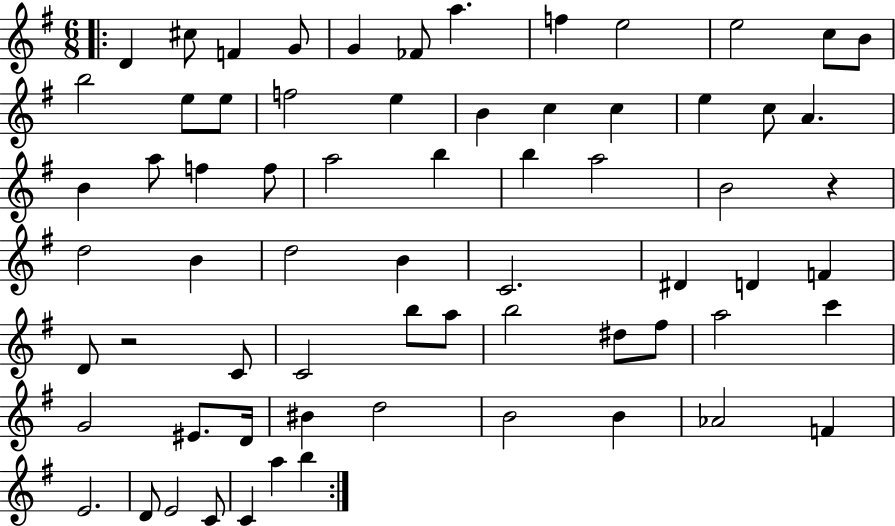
D4/q C#5/e F4/q G4/e G4/q Fb4/e A5/q. F5/q E5/h E5/h C5/e B4/e B5/h E5/e E5/e F5/h E5/q B4/q C5/q C5/q E5/q C5/e A4/q. B4/q A5/e F5/q F5/e A5/h B5/q B5/q A5/h B4/h R/q D5/h B4/q D5/h B4/q C4/h. D#4/q D4/q F4/q D4/e R/h C4/e C4/h B5/e A5/e B5/h D#5/e F#5/e A5/h C6/q G4/h E#4/e. D4/s B#4/q D5/h B4/h B4/q Ab4/h F4/q E4/h. D4/e E4/h C4/e C4/q A5/q B5/q